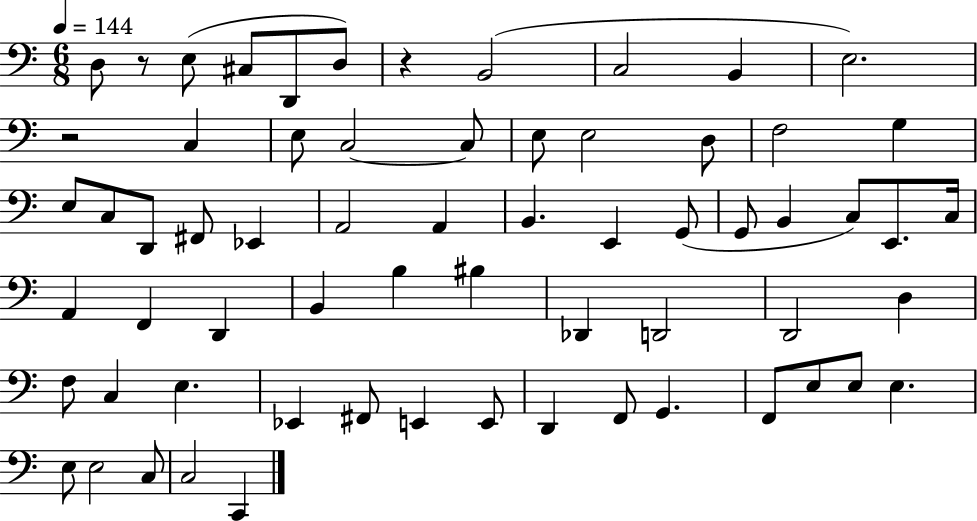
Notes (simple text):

D3/e R/e E3/e C#3/e D2/e D3/e R/q B2/h C3/h B2/q E3/h. R/h C3/q E3/e C3/h C3/e E3/e E3/h D3/e F3/h G3/q E3/e C3/e D2/e F#2/e Eb2/q A2/h A2/q B2/q. E2/q G2/e G2/e B2/q C3/e E2/e. C3/s A2/q F2/q D2/q B2/q B3/q B#3/q Db2/q D2/h D2/h D3/q F3/e C3/q E3/q. Eb2/q F#2/e E2/q E2/e D2/q F2/e G2/q. F2/e E3/e E3/e E3/q. E3/e E3/h C3/e C3/h C2/q